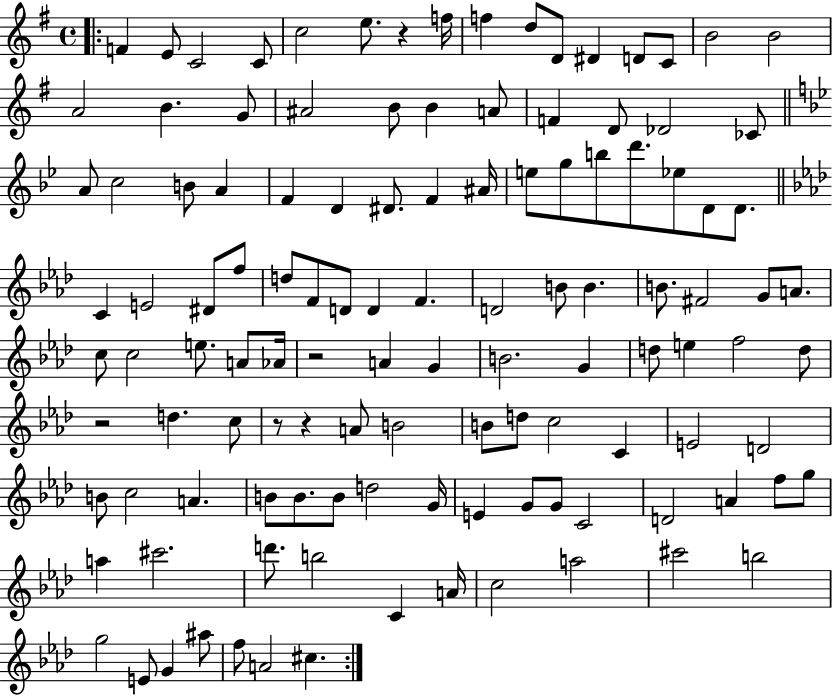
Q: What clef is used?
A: treble